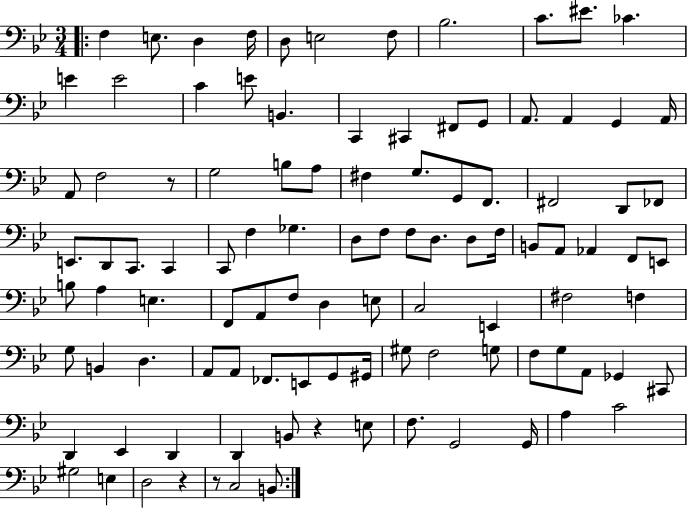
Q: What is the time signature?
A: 3/4